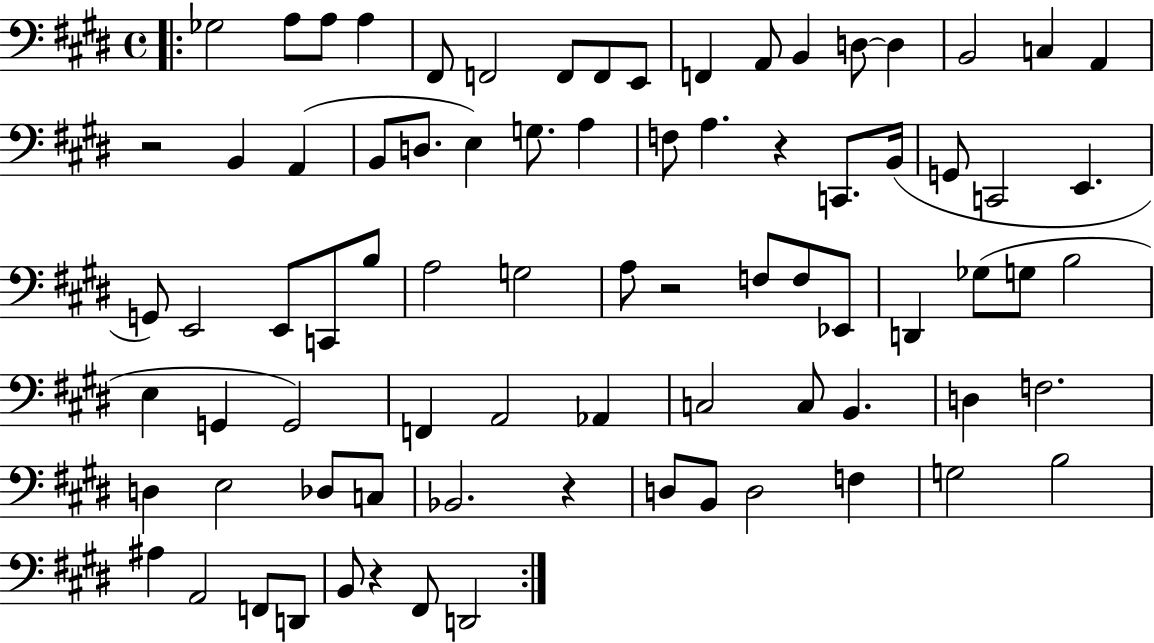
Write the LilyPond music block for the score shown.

{
  \clef bass
  \time 4/4
  \defaultTimeSignature
  \key e \major
  \repeat volta 2 { \bar ".|:" ges2 a8 a8 a4 | fis,8 f,2 f,8 f,8 e,8 | f,4 a,8 b,4 d8~ d4 | b,2 c4 a,4 | \break r2 b,4 a,4( | b,8 d8. e4) g8. a4 | f8 a4. r4 c,8. b,16( | g,8 c,2 e,4. | \break g,8) e,2 e,8 c,8 b8 | a2 g2 | a8 r2 f8 f8 ees,8 | d,4 ges8( g8 b2 | \break e4 g,4 g,2) | f,4 a,2 aes,4 | c2 c8 b,4. | d4 f2. | \break d4 e2 des8 c8 | bes,2. r4 | d8 b,8 d2 f4 | g2 b2 | \break ais4 a,2 f,8 d,8 | b,8 r4 fis,8 d,2 | }
}